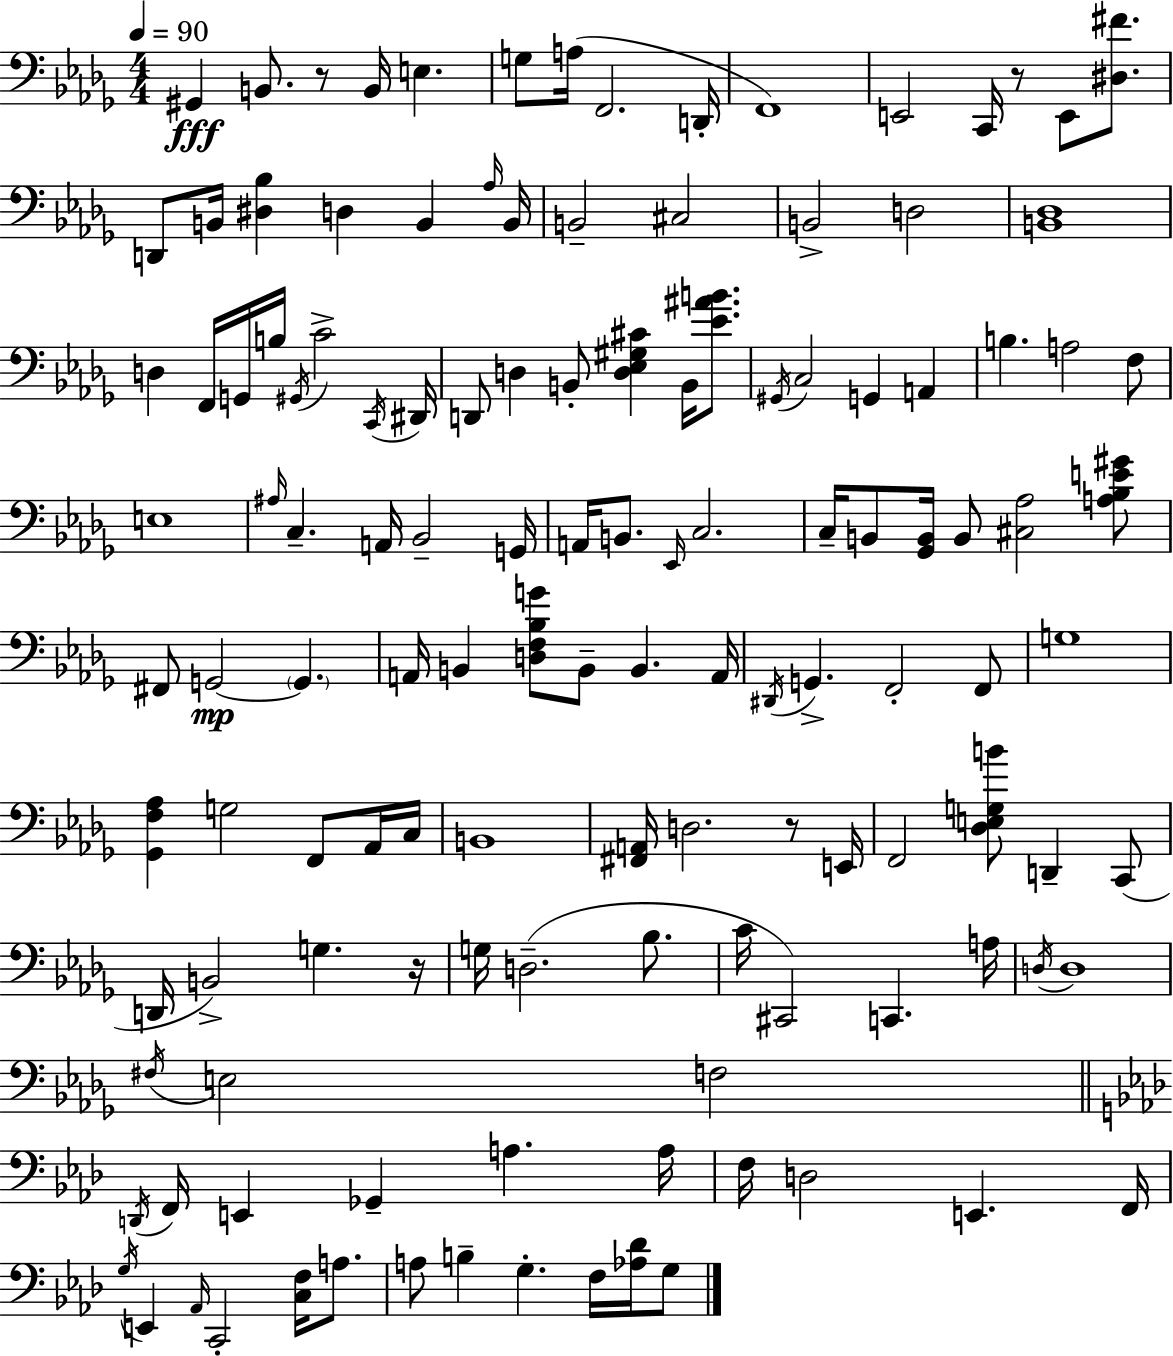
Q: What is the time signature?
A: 4/4